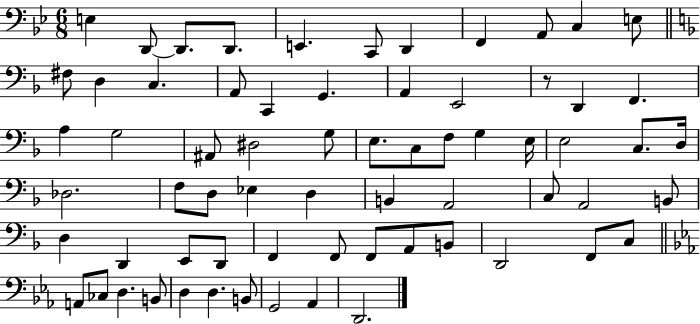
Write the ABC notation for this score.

X:1
T:
M:6/8
L:1/8
K:Bb clef=bass
=E,2 D,,- D,,3/2 D,,3/2 | =E,,3 C,, D,,2 | F,,2 A,, C,2 =E, ||
K:F clef=bass
^F, D,2 C,3 | A,, C,,2 G,,3 | A,,2 E,,4 | z D,,2 F,,3 |
A,2 G,4 | ^A,, ^D,4 G, | E,3/2 C, F, G,2 E,/2 | E,4 C,3/2 D,/2 |
_D,6 | F, D, _E,2 D,2 | =B,,2 A,,4 | C, A,,4 =B,, |
D,2 D,,2 E,, D,, | F,,2 F,, F,, A,, =B,, | D,,4 F,, C, ||
K:Eb clef=bass
=A,, _C, D,3 =B,, | D,2 D,3 =B,, | G,,4 A,,2 | D,,6 |]